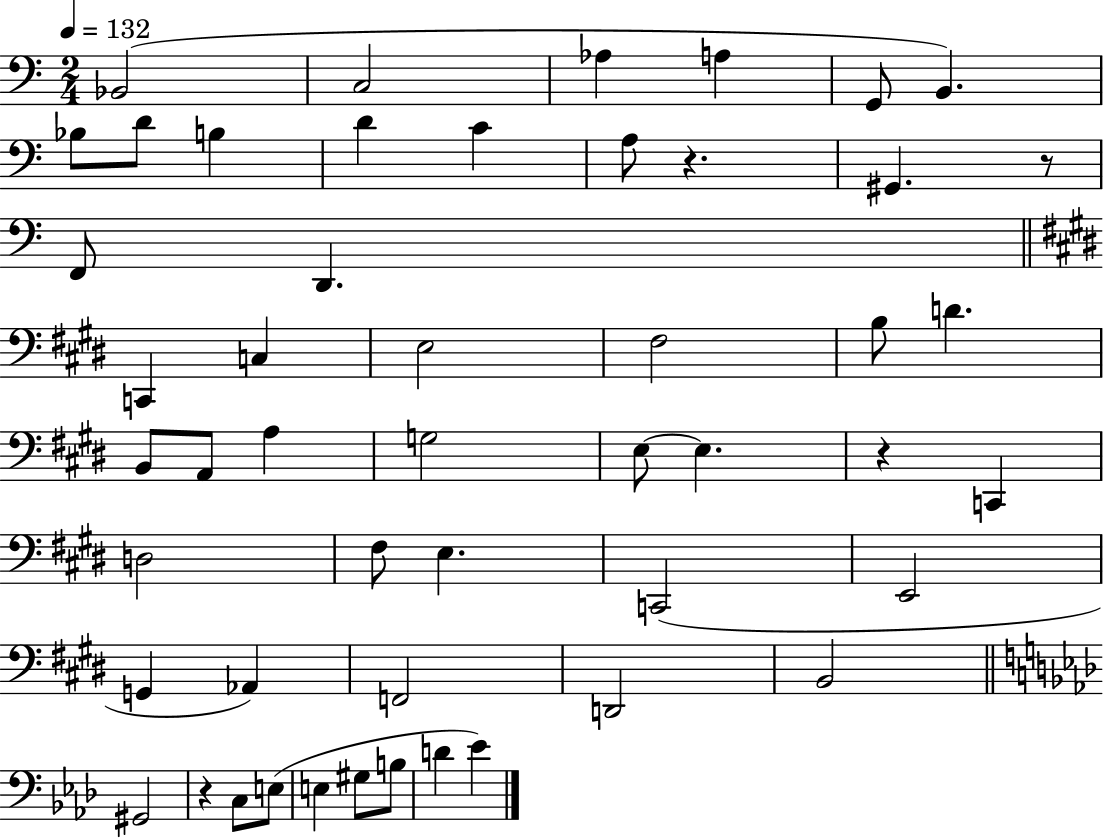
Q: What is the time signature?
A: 2/4